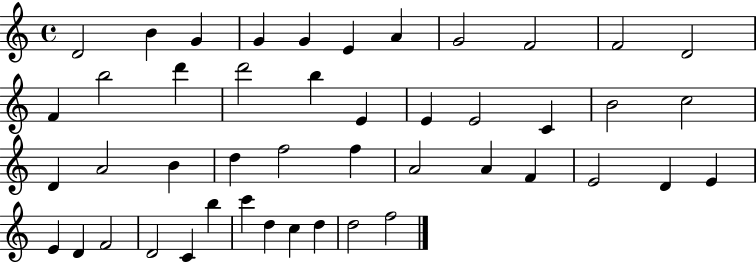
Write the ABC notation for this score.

X:1
T:
M:C
L:1/8
K:C
D4 B2 G2 | G2 G2 E2 A2 | G4 F4 | F4 D4 |
F2 b4 d'2 | d'4 b2 E2 | E2 E4 C2 | B4 c4 |
D2 A4 B2 | d2 f4 f2 | A4 A2 F2 | E4 D2 E2 |
E2 D2 F4 | D4 C2 b2 | c'2 d2 c2 d2 | d4 f4 |]